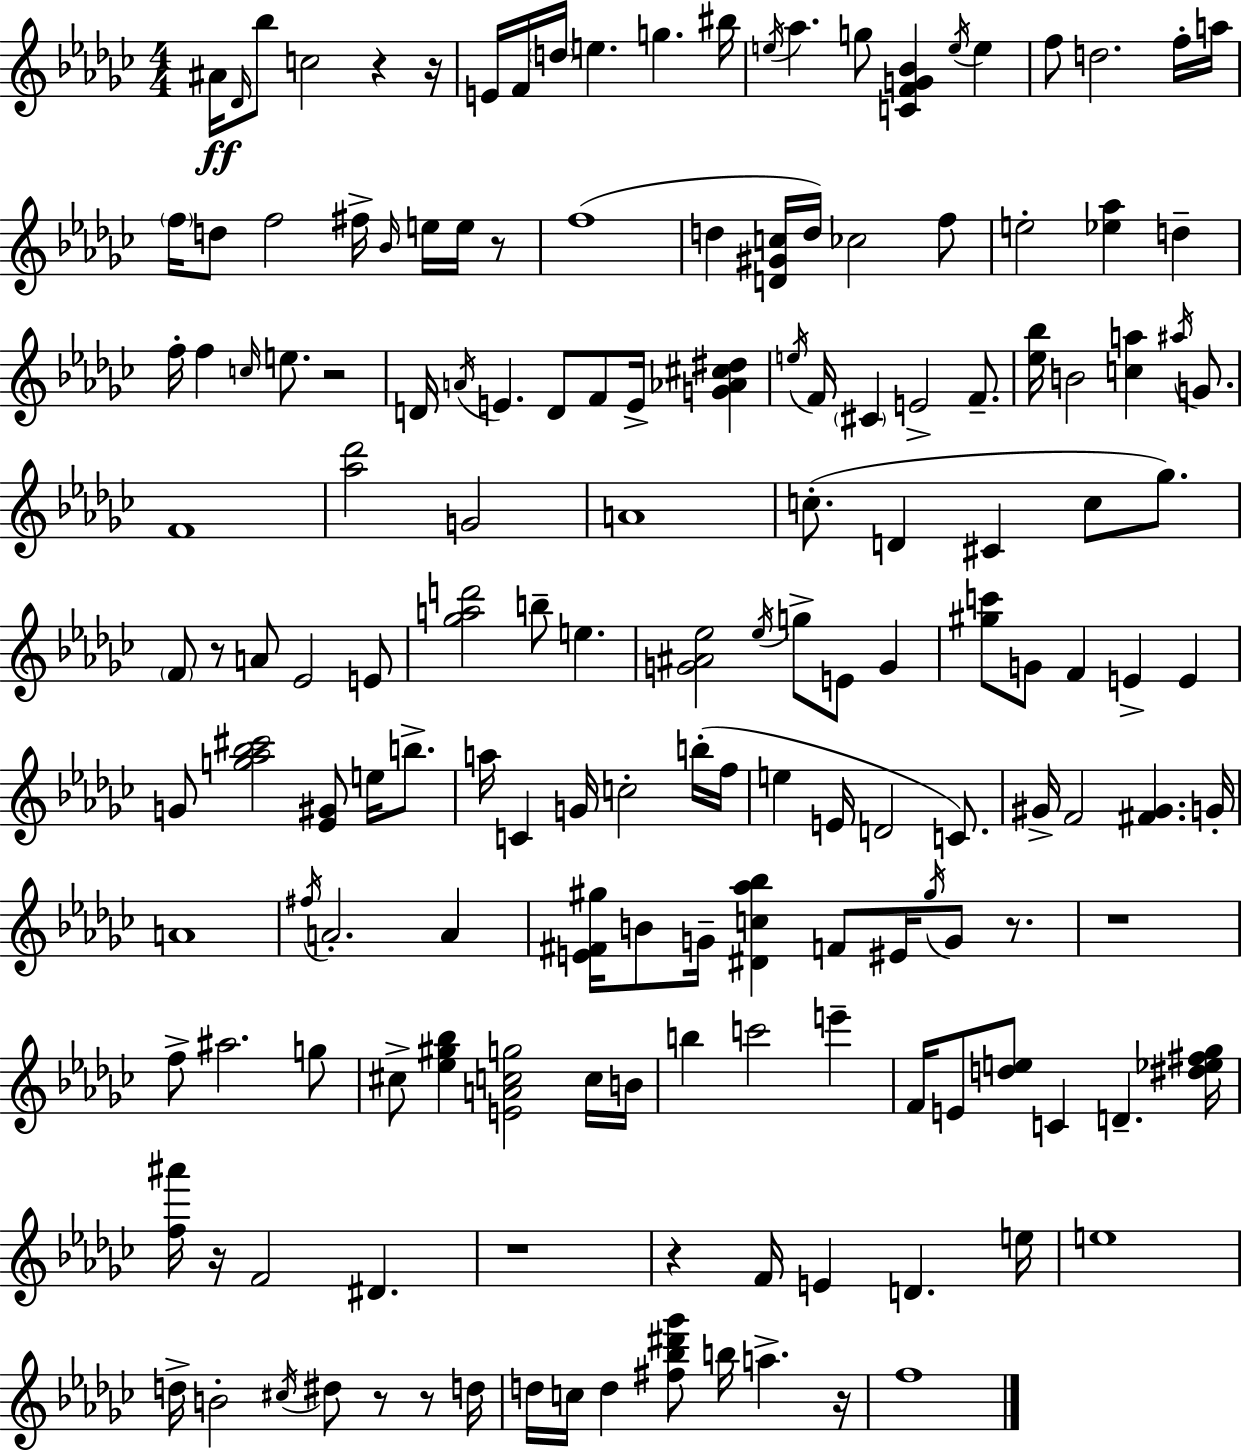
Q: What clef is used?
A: treble